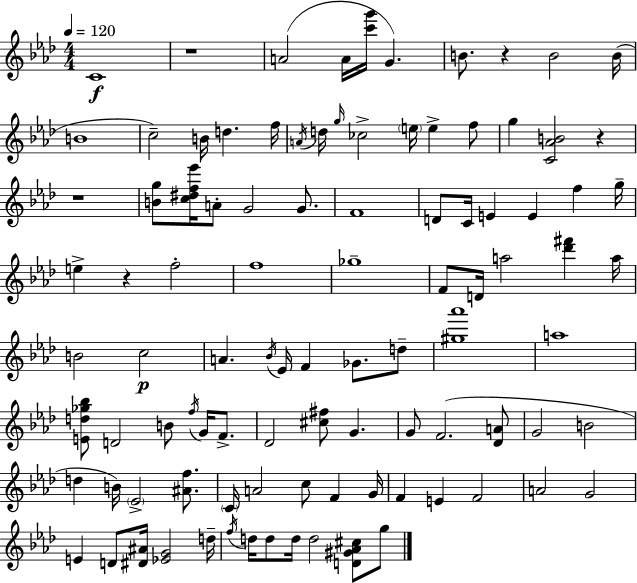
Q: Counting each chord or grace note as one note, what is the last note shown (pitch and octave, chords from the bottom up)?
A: G5